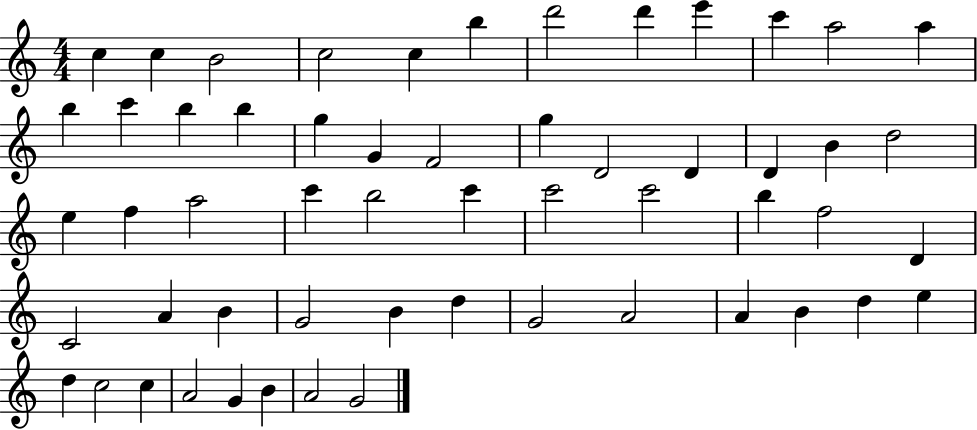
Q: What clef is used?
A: treble